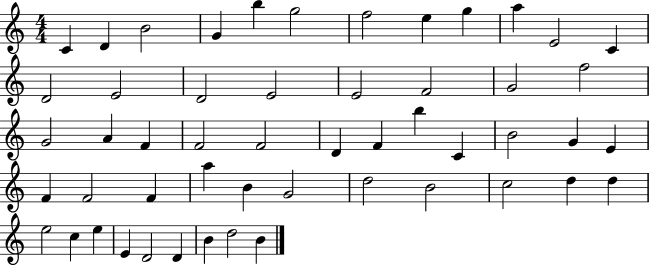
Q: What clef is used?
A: treble